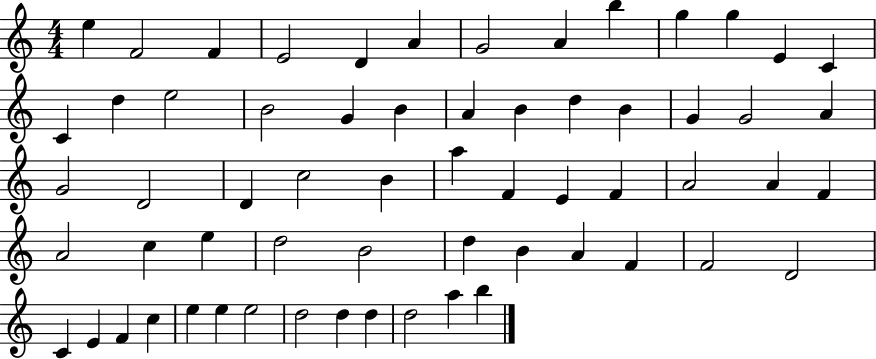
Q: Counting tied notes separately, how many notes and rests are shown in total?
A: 62